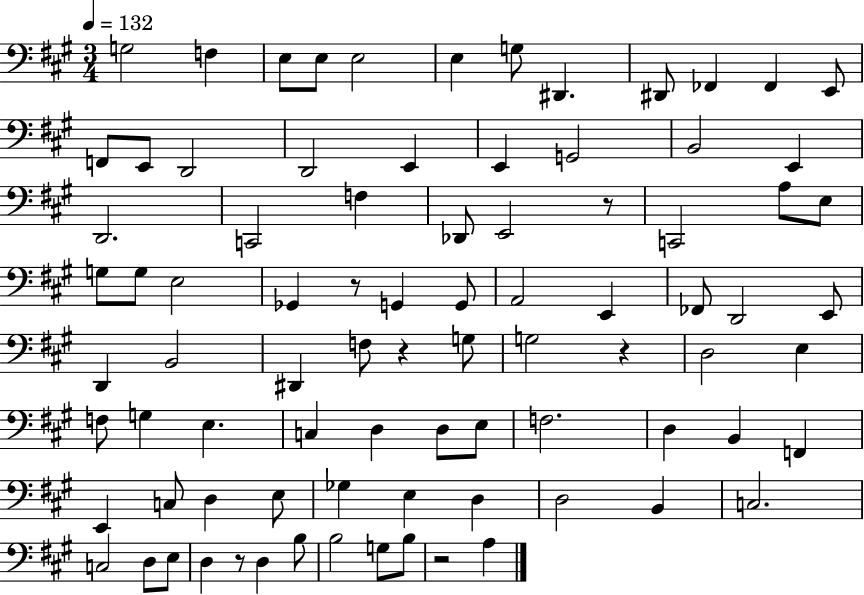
G3/h F3/q E3/e E3/e E3/h E3/q G3/e D#2/q. D#2/e Fb2/q Fb2/q E2/e F2/e E2/e D2/h D2/h E2/q E2/q G2/h B2/h E2/q D2/h. C2/h F3/q Db2/e E2/h R/e C2/h A3/e E3/e G3/e G3/e E3/h Gb2/q R/e G2/q G2/e A2/h E2/q Fb2/e D2/h E2/e D2/q B2/h D#2/q F3/e R/q G3/e G3/h R/q D3/h E3/q F3/e G3/q E3/q. C3/q D3/q D3/e E3/e F3/h. D3/q B2/q F2/q E2/q C3/e D3/q E3/e Gb3/q E3/q D3/q D3/h B2/q C3/h. C3/h D3/e E3/e D3/q R/e D3/q B3/e B3/h G3/e B3/e R/h A3/q